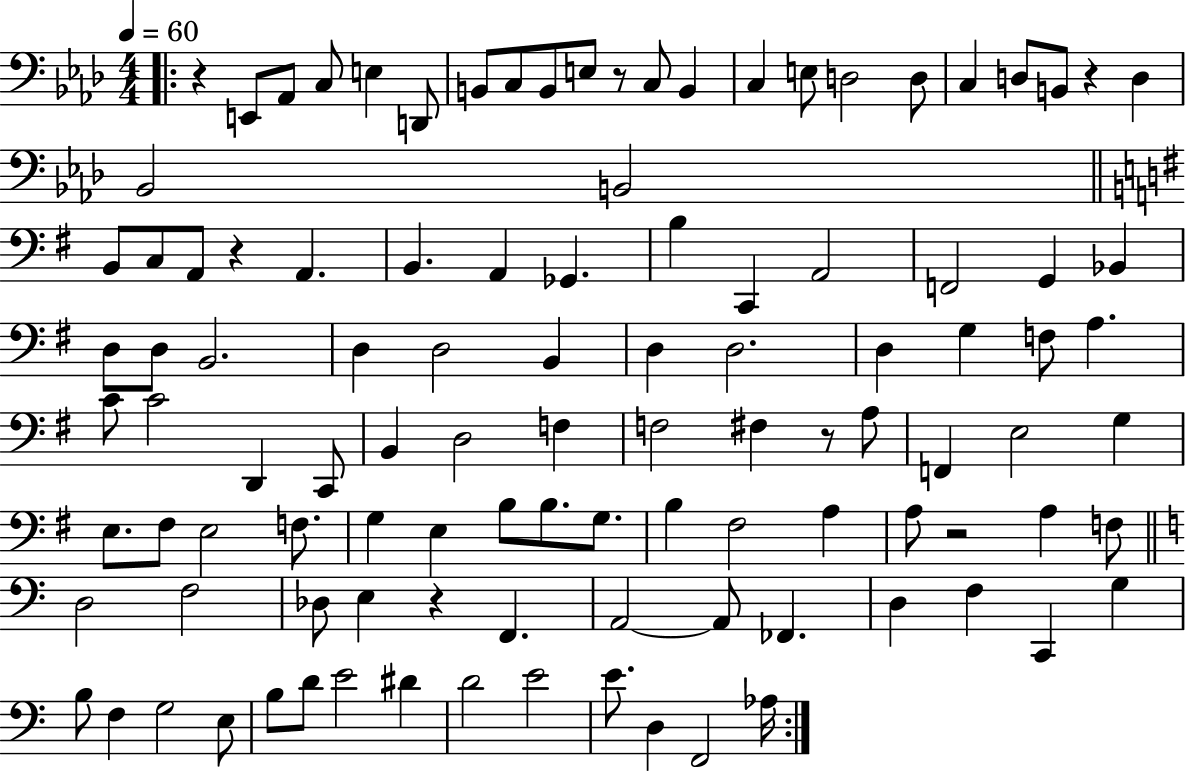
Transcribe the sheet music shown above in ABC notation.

X:1
T:
M:4/4
L:1/8
Q:1/4=60
K:Ab clef=bass
|: z2 =E,, A,, C, =E,2 =D,, | =B,, C, =B,, =E, z C, =B,,2 | C,2 =E, =D,4 =D, | C,2 =D, =B,, z2 =D,2 |
B,,4 =B,,4 ||
K:Em clef=bass
B,, C, A,, z2 A,,3 | B,,3 A,,2 _G,,3 | B,2 C,,2 A,,4 | =F,,4 G,,2 _B,,2 |
D, D, B,,6 | D,2 D,4 B,,2 | D,2 D,6 | D,2 G,2 =F, A,3 |
C C4 D,,2 C,, | B,,2 D,4 =F,2 | =F,4 ^F,2 z A, | =F,,2 E,4 G,2 |
E,3/2 F, E,4 =F,3/2 | G,2 E,2 B, B,3/2 G,3/2 | B,2 F,4 A,2 | A, z4 A,2 =F, ||
K:Am clef=bass
D,4 F,4 | _D, E,2 z2 F,,3 | A,,4- A,, _F,,3 | D,2 F,2 C,,2 G,2 |
B, F,2 G,4 E, | B, D E4 ^D2 | D4 E4 | E3/2 D,2 F,,4 _A,/2 :|